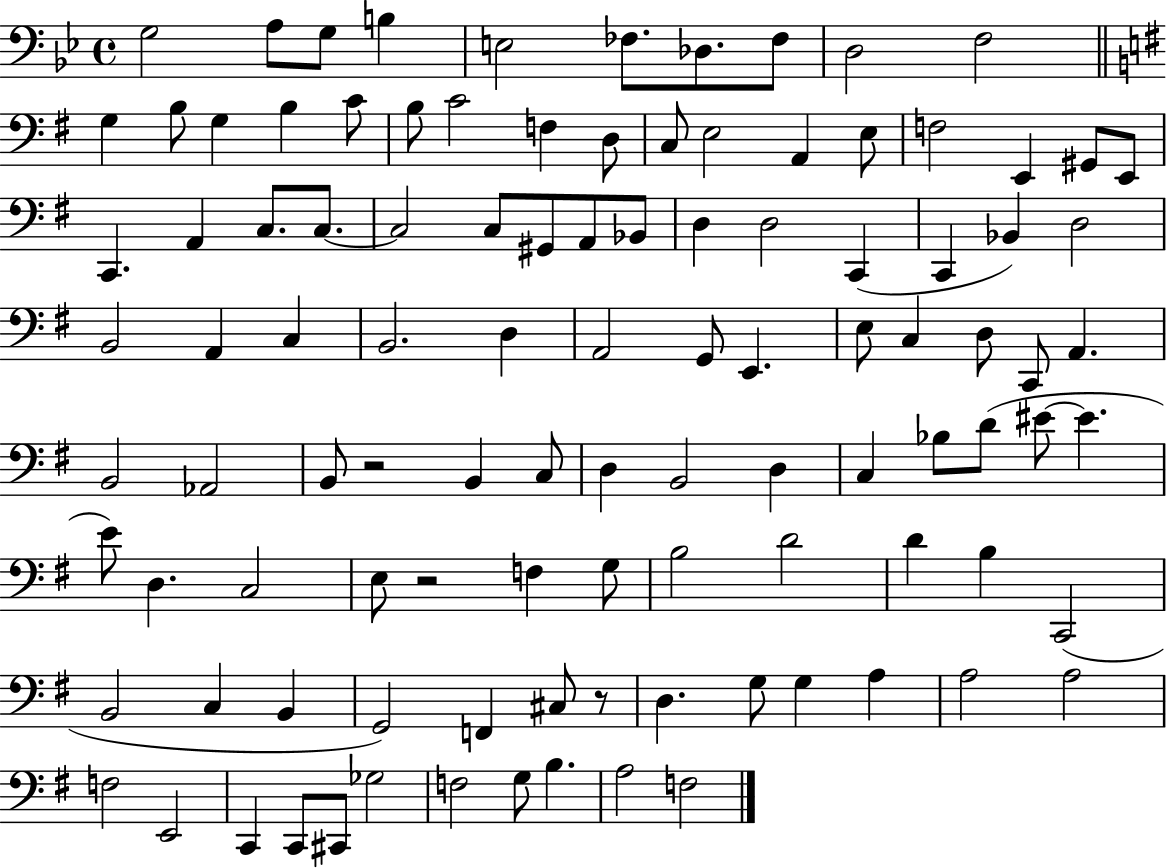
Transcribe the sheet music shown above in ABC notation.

X:1
T:
M:C
L:1/8
K:Bb clef=bass
G,4 A, G, =B,2 | =E,4 _F,3/2 _D,3/2 _F, | D,4 F,4 ||
K:G clef=bass
G,2 B, G,2 B,2 C | B, C4 =F,2 D, | C, E,4 A,,2 E, | =F,4 E,,2 ^G,, E,, |
C,,3 A,,2 C,3/2 C,3/2- | C,4 C, ^G,, A,, _B,, | D,2 D,4 (C,,2 | C,,2 _B,,2) D,4 |
B,,4 A,,2 C,2 | B,,6 D,2 | A,,4 G,, E,,3 | E, C,2 D, C,, A,,3 |
B,,4 _A,,4 | B,, z4 B,,2 C, | D,2 B,,4 D,2 | C,2 _B, (D ^E- ^E3 |
E) D,3 C,4 | E, z4 =F,2 G, | B,4 D4 | D2 B,2 (C,,4 |
B,,4 C,2 B,,2 | G,,4) =F,,2 ^C, z | D,3 G, G,2 A,2 | A,4 A,4 |
=F,4 E,,4 | C,,2 C,, ^C,, _G,4 | =F,4 G, B,3 | A,4 =F,4 |]